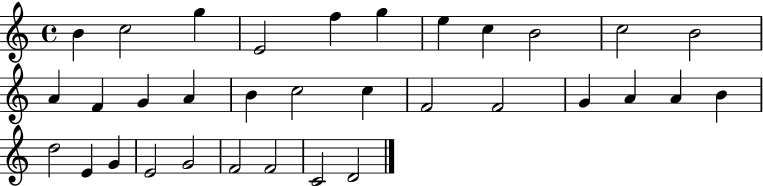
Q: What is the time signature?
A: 4/4